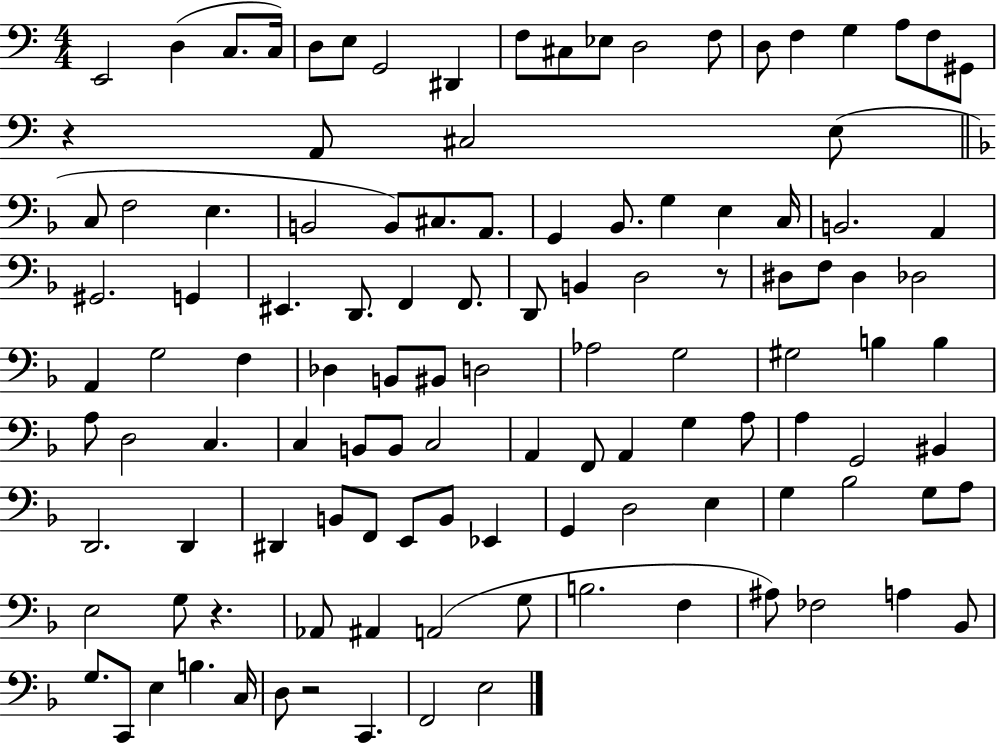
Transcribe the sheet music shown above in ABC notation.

X:1
T:
M:4/4
L:1/8
K:C clef=bass
E,,4 (D,2 C,3/2 C,/2) | D, E, G,,4 ^D,,2 | F, ^C, _E, D,4 F, | D, F,2 G,2 A, F, ^G,, |
z2 A,, ^C,4 (E, ||
K:Dm clef=bass
C, F,4 E,3 | =B,,4 =B,,) ^C,3/2 A,,3/2 | G,,2 B,,3/2 G,2 E,2 C,/2 | =B,,6 A,,2 |
^G,,6 =G,,2 | ^E,,3 D,,3/2 F,,2 F,,3/2 | D,, =B,,2 D,4 z | ^D, F, ^D,2 _D,4 |
A,,2 G,4 F,2 | _D,2 =B,, ^B,, =D,4 | _A,4 G,4 | ^G,4 =B,2 =B,2 |
A, D,4 C,3 | C,2 =B,, =B,, C,4 | A,,2 F,, A,,2 G,2 A, | A,2 G,,4 ^B,,2 |
D,,6 D,,2 | ^D,,2 =B,, F,, E,, =B,, _E,,2 | G,,2 D,4 E,2 | G,2 B,4 G, A, |
E,4 G, z3 | _A,, ^A,,2 (=A,,4 G, | =B,6 F,2 | ^A,) _F,4 =A,2 B,, |
G,3/2 C,, E,2 =B,3 C,/2 | D, z4 C,,3 | F,,4 E,4 |]